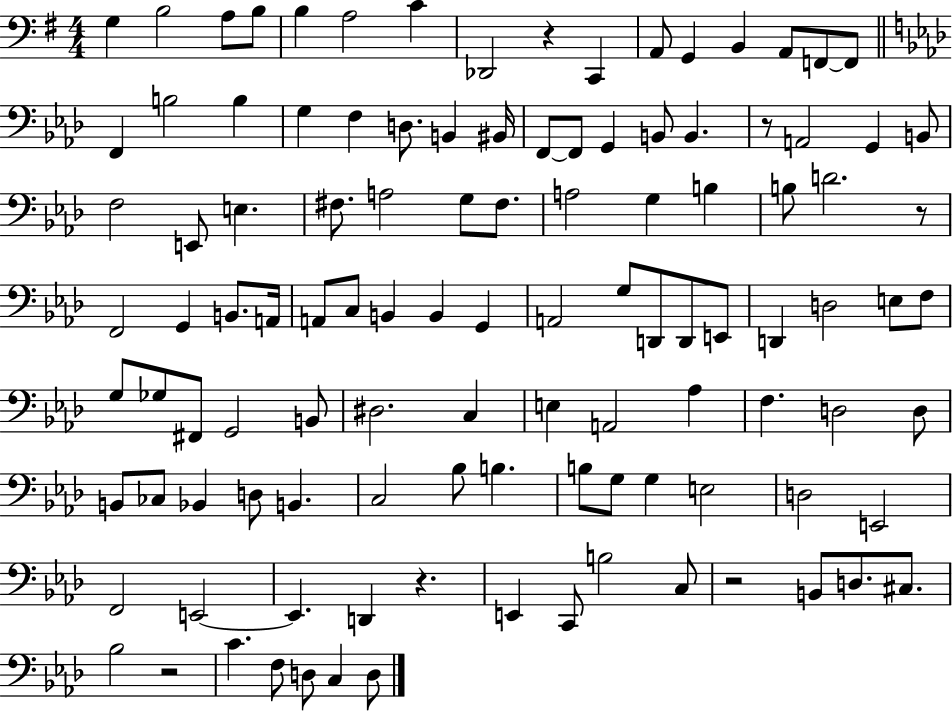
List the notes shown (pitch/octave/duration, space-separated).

G3/q B3/h A3/e B3/e B3/q A3/h C4/q Db2/h R/q C2/q A2/e G2/q B2/q A2/e F2/e F2/e F2/q B3/h B3/q G3/q F3/q D3/e. B2/q B#2/s F2/e F2/e G2/q B2/e B2/q. R/e A2/h G2/q B2/e F3/h E2/e E3/q. F#3/e. A3/h G3/e F#3/e. A3/h G3/q B3/q B3/e D4/h. R/e F2/h G2/q B2/e. A2/s A2/e C3/e B2/q B2/q G2/q A2/h G3/e D2/e D2/e E2/e D2/q D3/h E3/e F3/e G3/e Gb3/e F#2/e G2/h B2/e D#3/h. C3/q E3/q A2/h Ab3/q F3/q. D3/h D3/e B2/e Cb3/e Bb2/q D3/e B2/q. C3/h Bb3/e B3/q. B3/e G3/e G3/q E3/h D3/h E2/h F2/h E2/h E2/q. D2/q R/q. E2/q C2/e B3/h C3/e R/h B2/e D3/e. C#3/e. Bb3/h R/h C4/q. F3/e D3/e C3/q D3/e